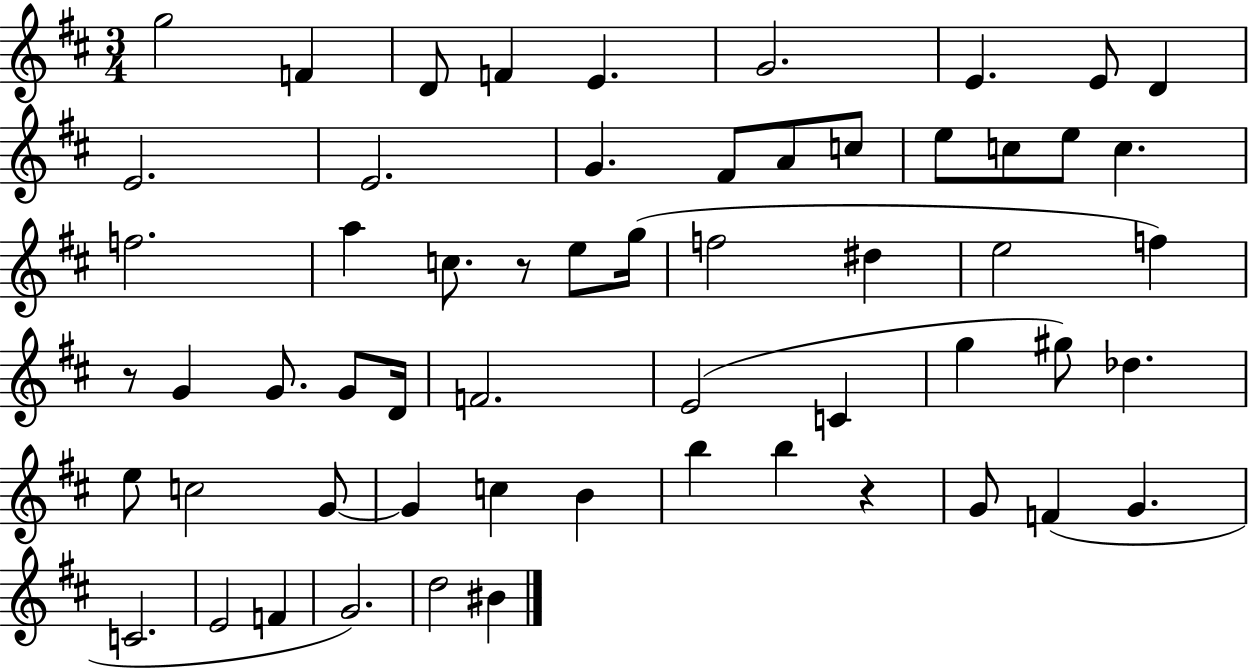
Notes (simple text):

G5/h F4/q D4/e F4/q E4/q. G4/h. E4/q. E4/e D4/q E4/h. E4/h. G4/q. F#4/e A4/e C5/e E5/e C5/e E5/e C5/q. F5/h. A5/q C5/e. R/e E5/e G5/s F5/h D#5/q E5/h F5/q R/e G4/q G4/e. G4/e D4/s F4/h. E4/h C4/q G5/q G#5/e Db5/q. E5/e C5/h G4/e G4/q C5/q B4/q B5/q B5/q R/q G4/e F4/q G4/q. C4/h. E4/h F4/q G4/h. D5/h B#4/q